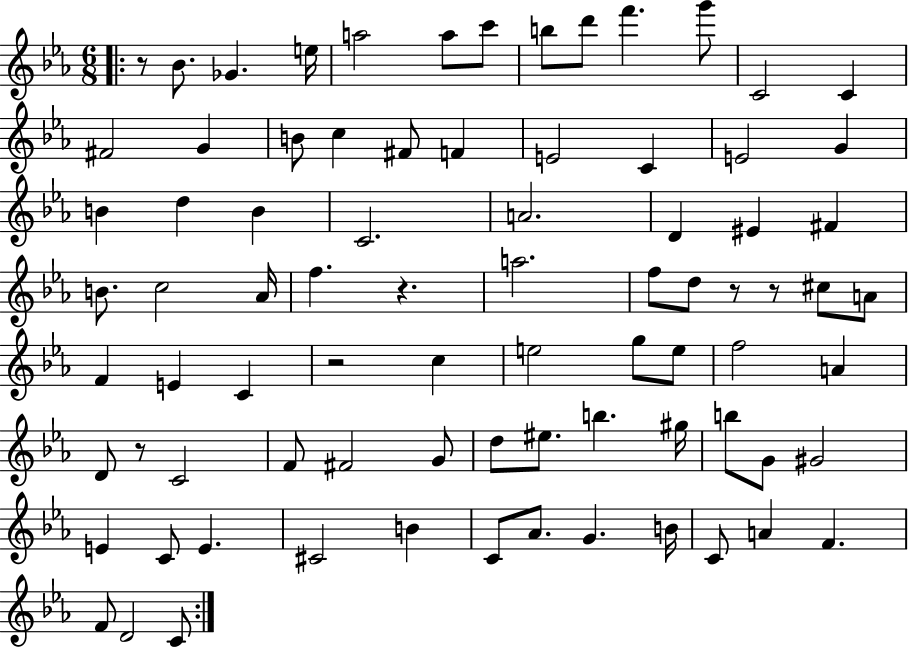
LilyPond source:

{
  \clef treble
  \numericTimeSignature
  \time 6/8
  \key ees \major
  \repeat volta 2 { \bar ".|:" r8 bes'8. ges'4. e''16 | a''2 a''8 c'''8 | b''8 d'''8 f'''4. g'''8 | c'2 c'4 | \break fis'2 g'4 | b'8 c''4 fis'8 f'4 | e'2 c'4 | e'2 g'4 | \break b'4 d''4 b'4 | c'2. | a'2. | d'4 eis'4 fis'4 | \break b'8. c''2 aes'16 | f''4. r4. | a''2. | f''8 d''8 r8 r8 cis''8 a'8 | \break f'4 e'4 c'4 | r2 c''4 | e''2 g''8 e''8 | f''2 a'4 | \break d'8 r8 c'2 | f'8 fis'2 g'8 | d''8 eis''8. b''4. gis''16 | b''8 g'8 gis'2 | \break e'4 c'8 e'4. | cis'2 b'4 | c'8 aes'8. g'4. b'16 | c'8 a'4 f'4. | \break f'8 d'2 c'8 | }
}